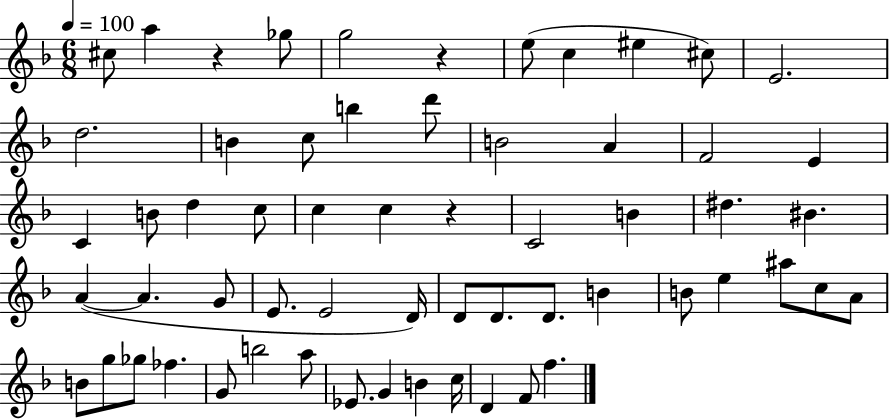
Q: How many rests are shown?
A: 3